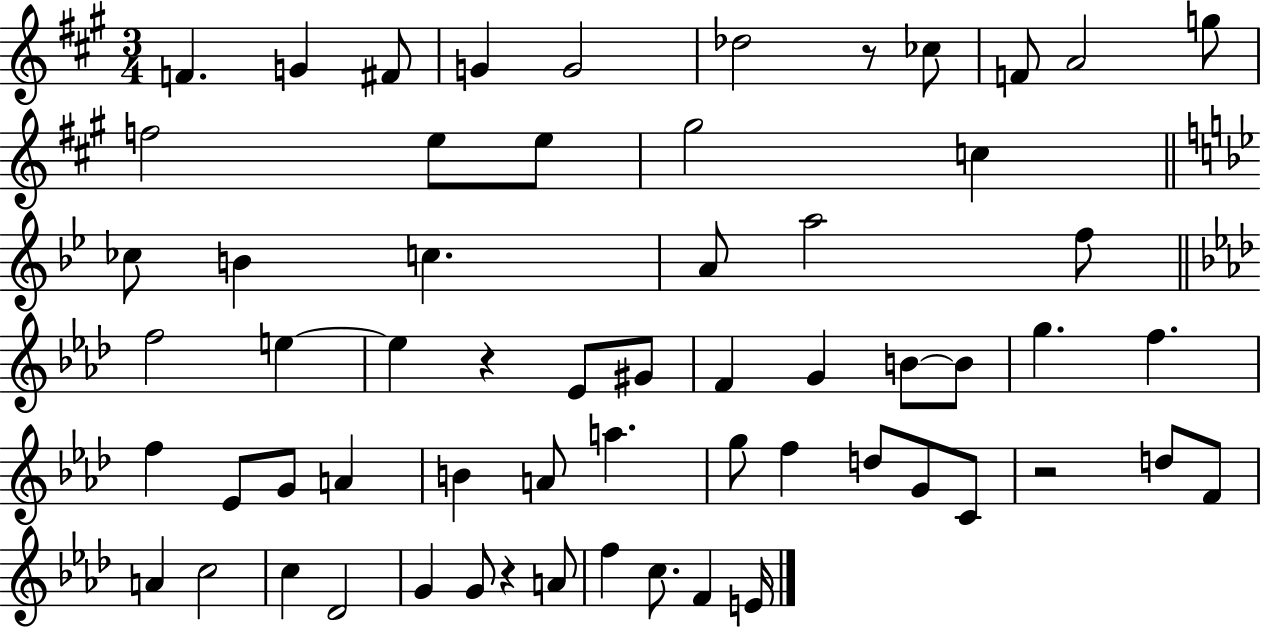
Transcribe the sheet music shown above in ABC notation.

X:1
T:
M:3/4
L:1/8
K:A
=F3 =G2 ^F | =G2 =G4 | _d4 z _c | =F A4 =g |
=f4 e e | g4 =c2 ||
K:Bb
_c =B2 =c3 | A a4 f ||
K:Ab
f4 =e2- | =e2 z2 _E ^G | F2 G2 =B- =B | g3 f3 |
f2 E G =A2 | =B2 =A =a3 | g f2 =d G C | z4 =d F |
=A2 c4 | c2 D4 | G2 G z2 =A | f2 c3/2 F2 =E/2 |]